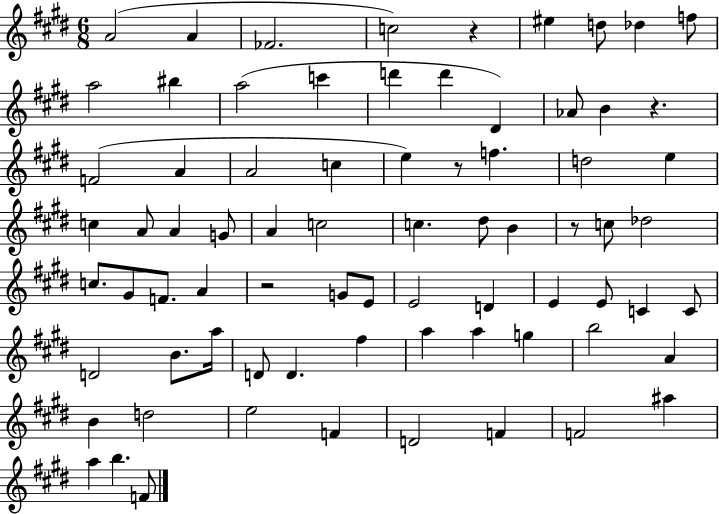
X:1
T:
M:6/8
L:1/8
K:E
(A4 A2 | _F6 | =c4) z2 | ^e2 =d _d2 =f |
a4 ^b2 | (a4 =c'2 | =d'2 =d'2 ^D2) | _A B2 z3 |
(=F4 A2 | A4 =c2 | e2) z =f3 | =d4 e2 |
=c2 A A2 =G | A2 =c4 | =c3 d B2 | z =c _d4 |
=c3/2 G =F3/2 A2 | z4 =G E | E4 =D2 | E2 E =C2 =C |
=D4 B3/2 a/2 | =D =D3 f2 | a2 a2 =g2 | b4 A2 |
B2 =d4 | e4 =F2 | =D4 =F2 | =F4 ^a2 |
a2 b3 =F |]